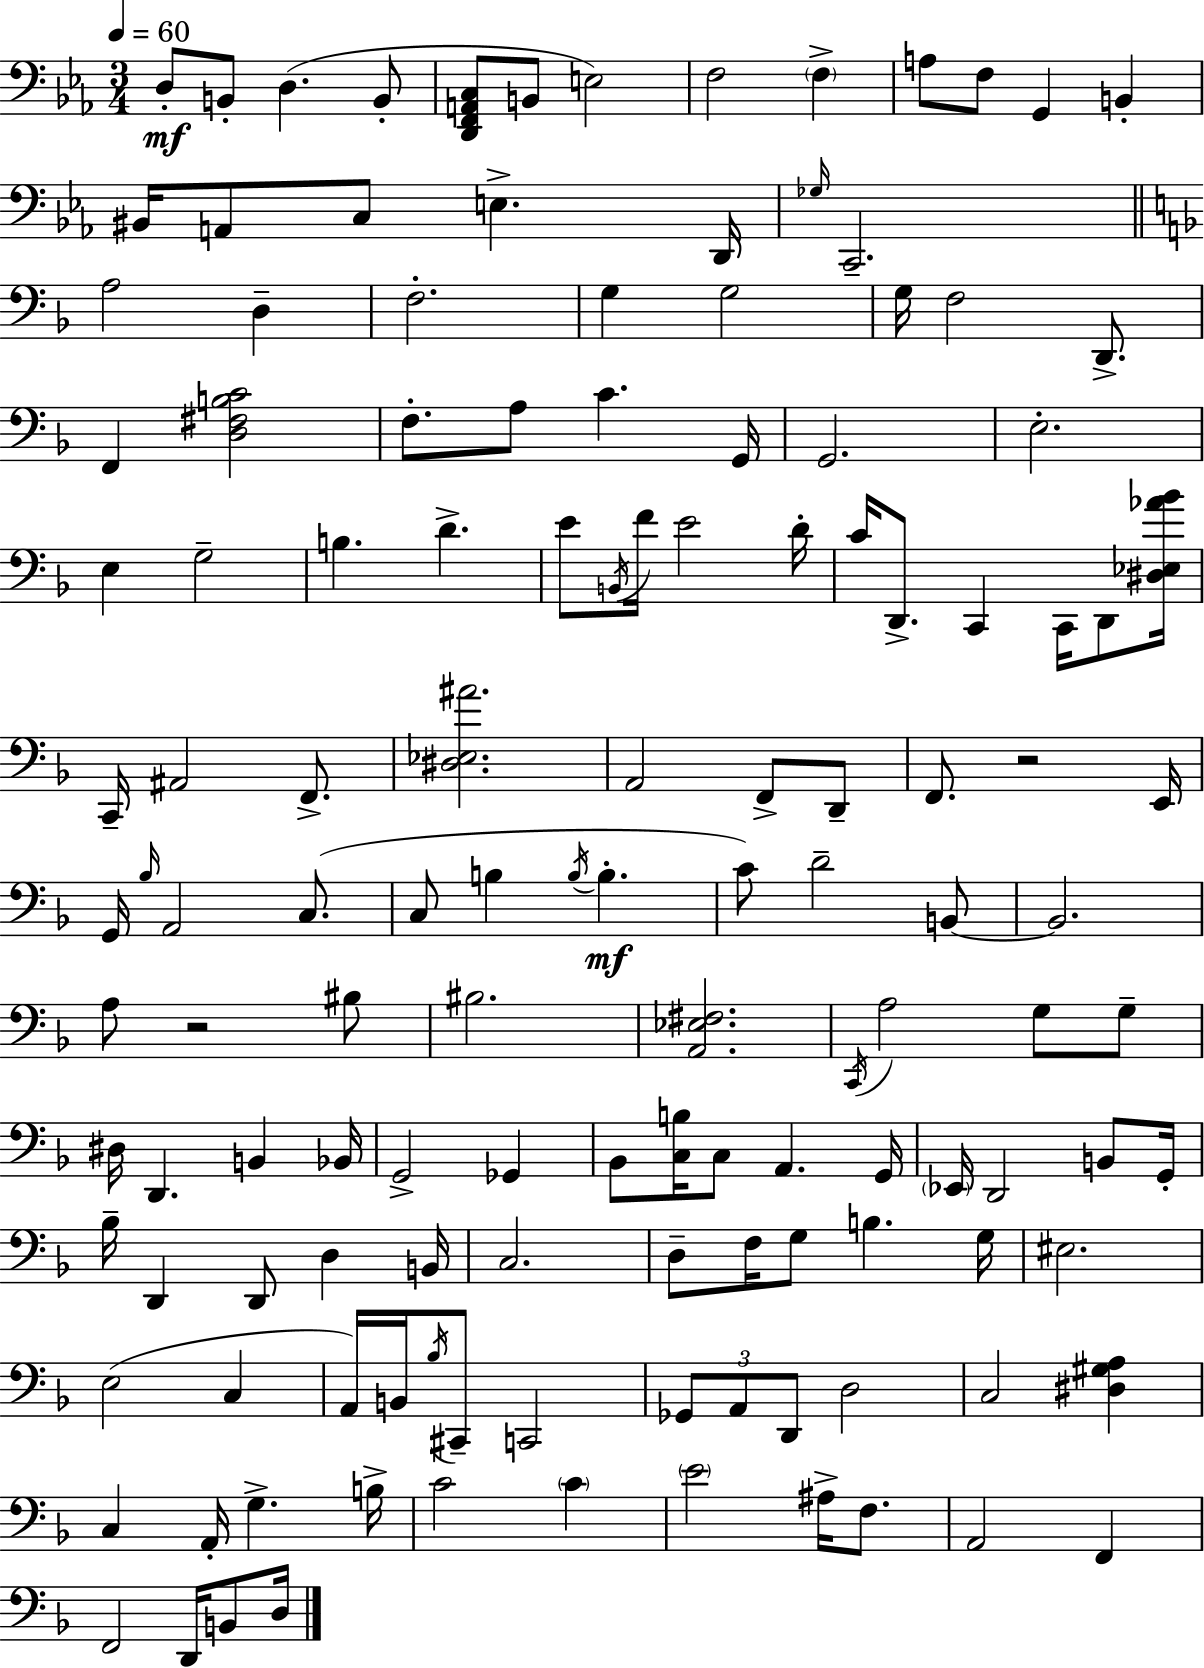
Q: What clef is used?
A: bass